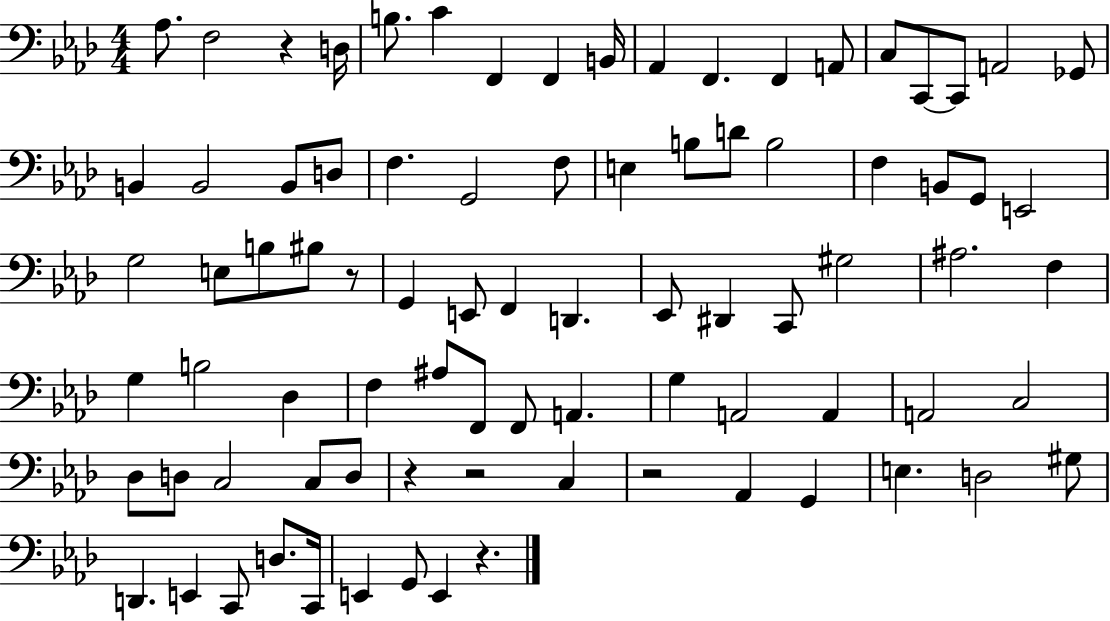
X:1
T:
M:4/4
L:1/8
K:Ab clef=bass
A,3/2 F,4 z2 =D,/2 | =B,3/2 C2 F,,2 F,,2 =B,,/2 | A,,2 F,,3 F,,2 =A,, | C, C,,- C,, =A,,4 _G,, |
=B,,2 =B,,4 =B,, =D, | F,3 G,,4 F, | =E,2 =B, =D =B,4 | F,2 =B,, G,, =E,,4 |
G,4 =E, =B, ^B, z | G,,2 =E,, F,,2 =D,,3 | E,, ^D,,2 C,, ^G,4 | ^A,6 F,2 |
G,2 =B,4 D,2 | F,2 ^A, F,, F,, =A,,3 | G,2 =A,,4 =A,,2 | =A,,4 C,4 |
D, =D, C,4 C, =D, | z2 z4 C,2 | z4 A,,2 G,,2 | =E,3 =D,4 ^G, |
=D,,3 =E,,2 C,, =D,3/2 C,,/2 | =E,,2 G,, =E,,2 z3 |]